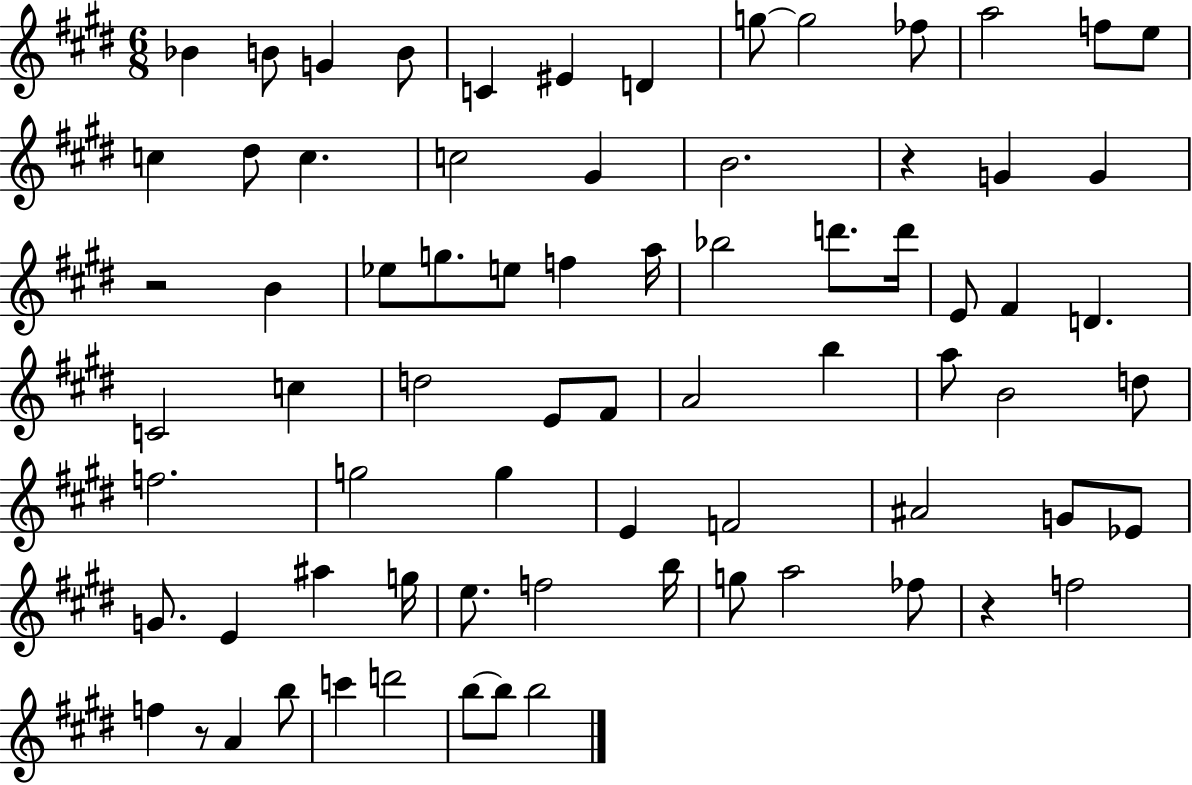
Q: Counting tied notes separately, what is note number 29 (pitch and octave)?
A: D6